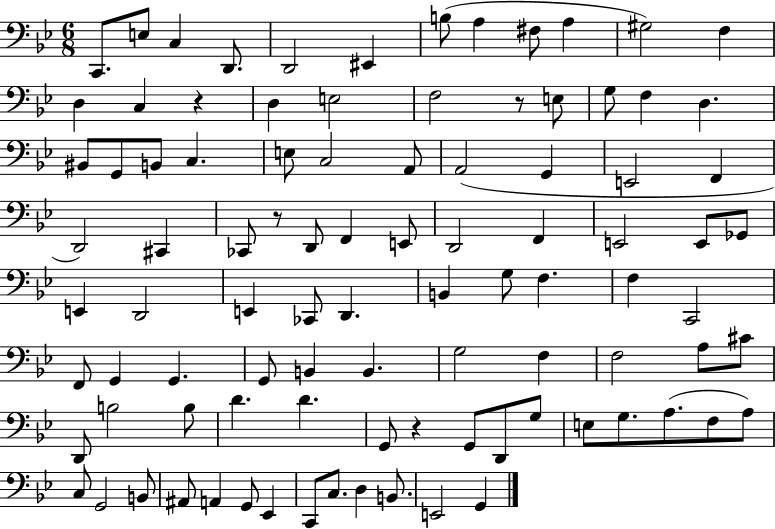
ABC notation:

X:1
T:
M:6/8
L:1/8
K:Bb clef=bass
C,,3/2 =E, C,2 D,,3/2 | D,,4 ^E,,2 | (=B, A,2 ^F, A,2 | ^G,4) F,2 |
D,2 C,2 z2 | D,2 =E,4 | F,4 z =E, | G, F,2 D,3 |
^B,, G,, =B,, C,3 | =E, C,4 A,, | (A,,4 G,,2 | =E,,4 F,,2 |
D,,4) ^C,,2 | _C,, z D,, F,,2 =E,, | D,,4 F,,2 | =E,,4 =E,, _G,, |
=E,,2 D,,4 | =E,,2 _C,, D,,3 | =B,,2 G, F,3 | F,2 C,,4 |
F,, G,,2 G,,3 | G,, =B,,2 =B,,3 | G,4 F,2 | F,4 A, ^C |
D,, =B,4 =B, | D3 D3 | G,, z2 G,, D,, G, | =E, G,3/2 (A,3/2 F, A,) |
C, G,,4 =B,, | ^A,, =A,,2 G,, E,,2 | C,, C,3/2 D,2 =B,,3/2 | =E,,4 G,,2 |]